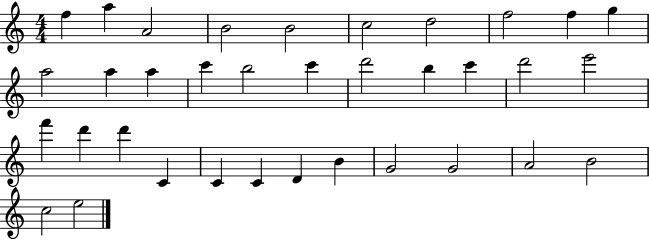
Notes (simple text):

F5/q A5/q A4/h B4/h B4/h C5/h D5/h F5/h F5/q G5/q A5/h A5/q A5/q C6/q B5/h C6/q D6/h B5/q C6/q D6/h E6/h F6/q D6/q D6/q C4/q C4/q C4/q D4/q B4/q G4/h G4/h A4/h B4/h C5/h E5/h